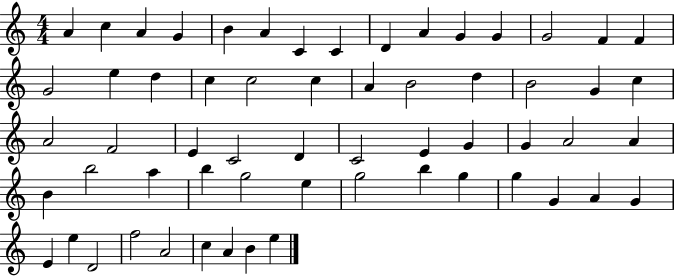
{
  \clef treble
  \numericTimeSignature
  \time 4/4
  \key c \major
  a'4 c''4 a'4 g'4 | b'4 a'4 c'4 c'4 | d'4 a'4 g'4 g'4 | g'2 f'4 f'4 | \break g'2 e''4 d''4 | c''4 c''2 c''4 | a'4 b'2 d''4 | b'2 g'4 c''4 | \break a'2 f'2 | e'4 c'2 d'4 | c'2 e'4 g'4 | g'4 a'2 a'4 | \break b'4 b''2 a''4 | b''4 g''2 e''4 | g''2 b''4 g''4 | g''4 g'4 a'4 g'4 | \break e'4 e''4 d'2 | f''2 a'2 | c''4 a'4 b'4 e''4 | \bar "|."
}